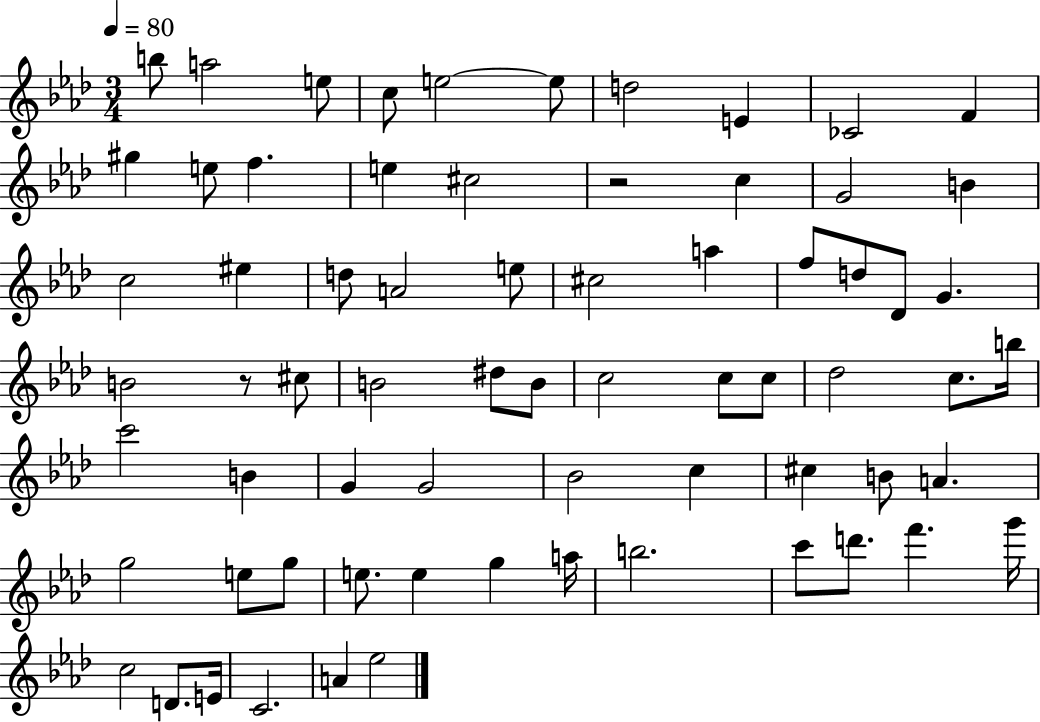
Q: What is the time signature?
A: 3/4